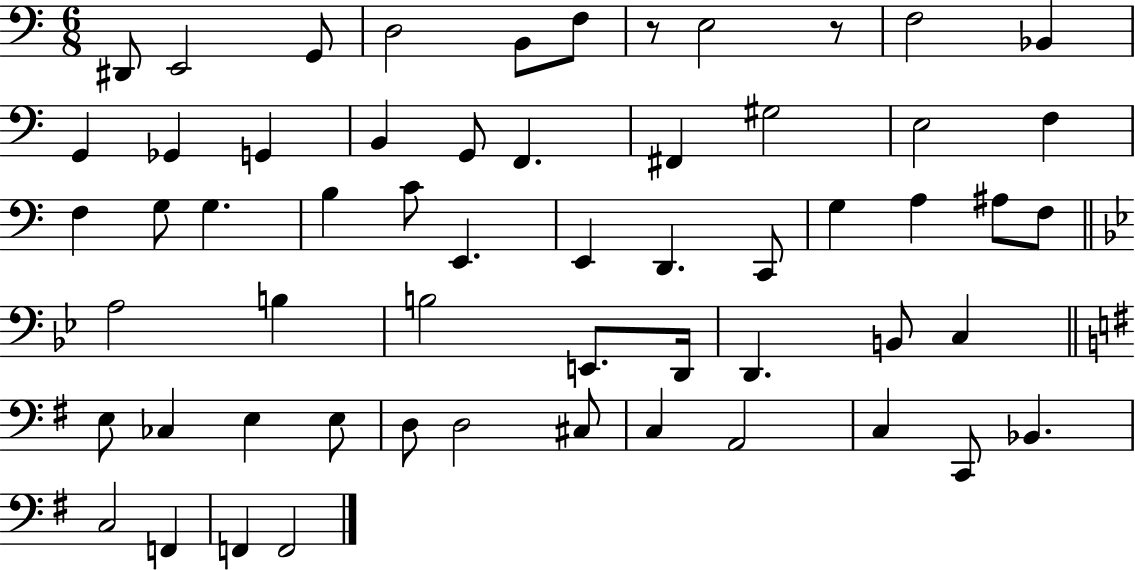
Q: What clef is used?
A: bass